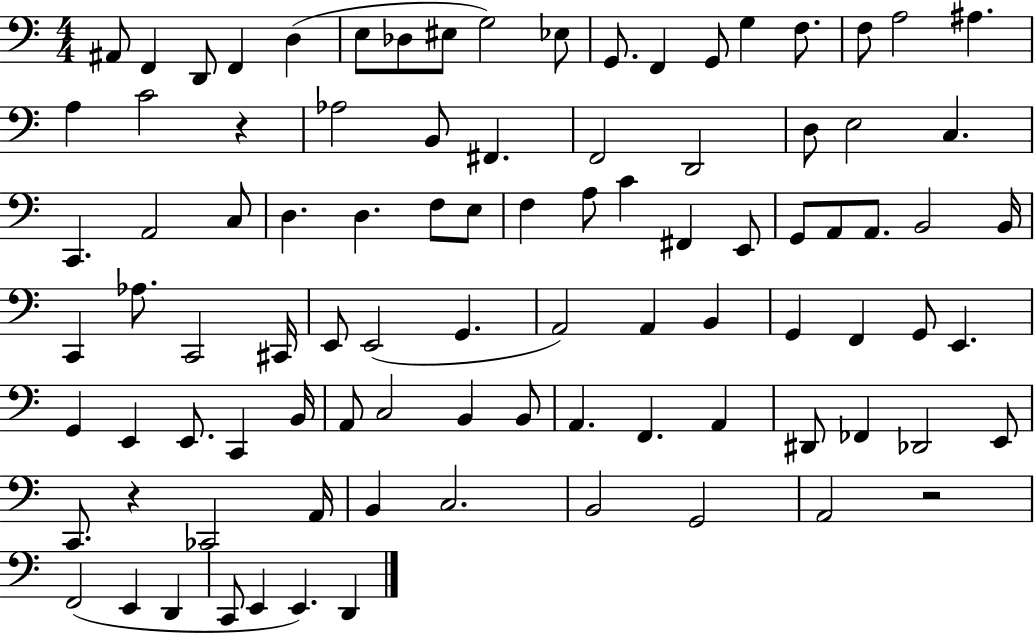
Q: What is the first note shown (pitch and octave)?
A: A#2